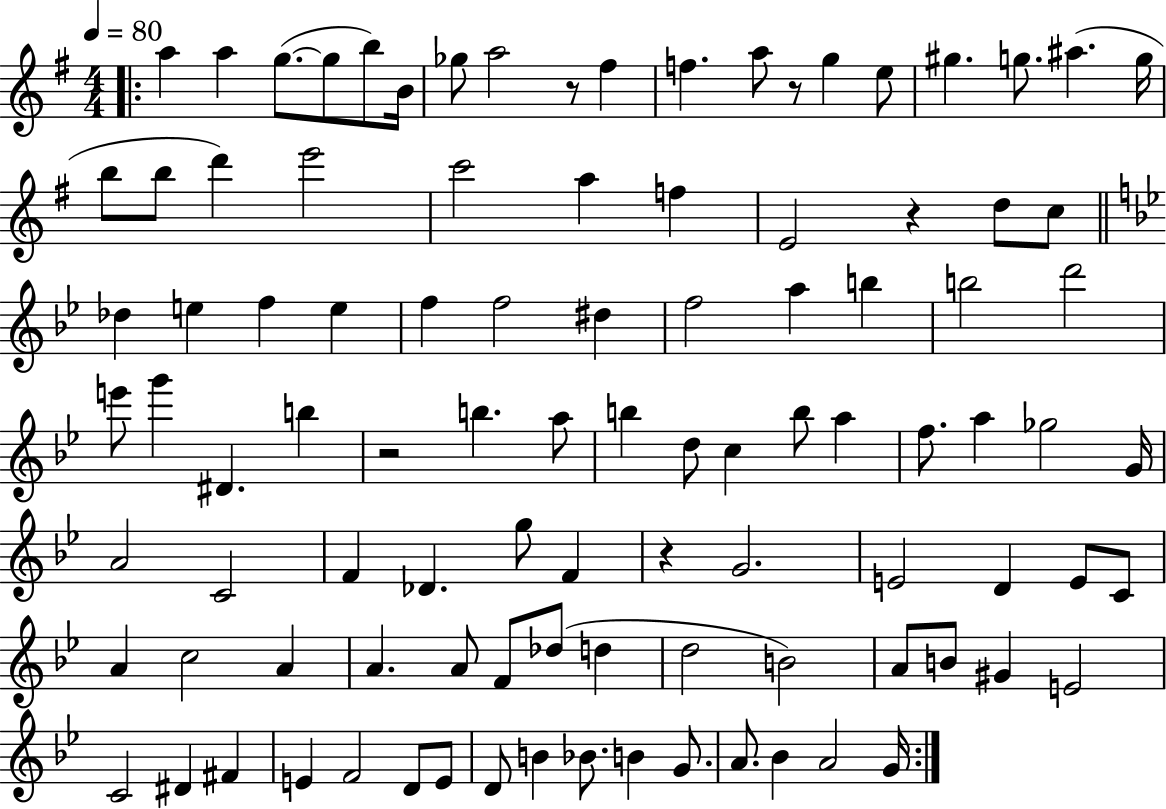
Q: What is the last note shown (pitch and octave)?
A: G4